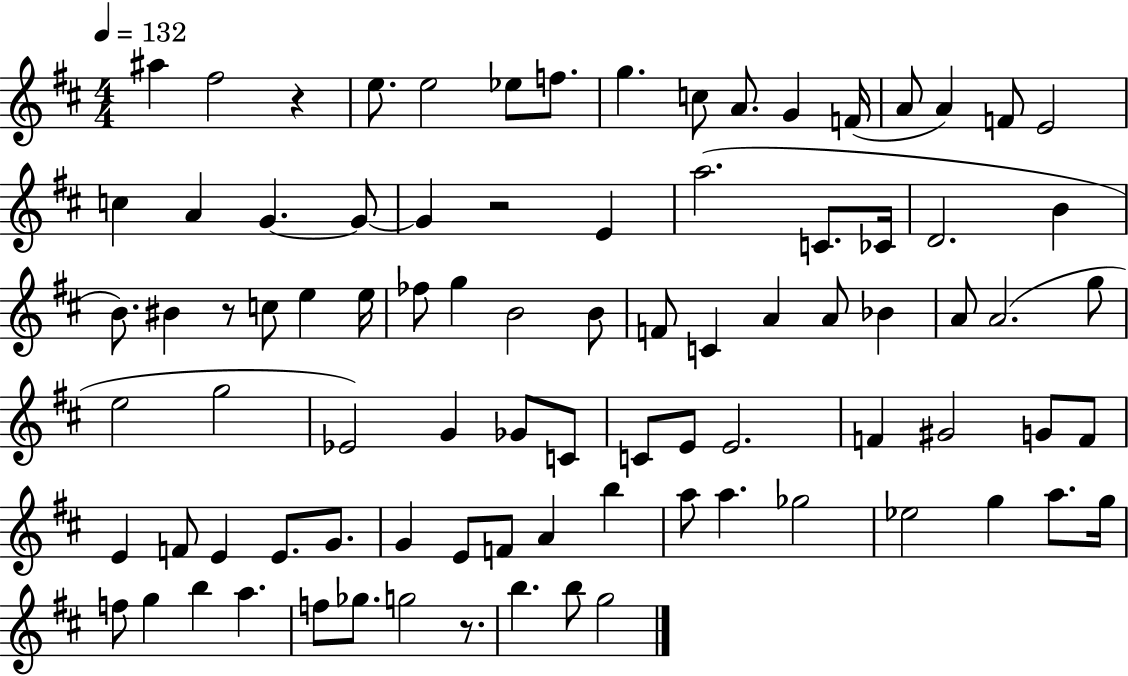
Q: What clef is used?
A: treble